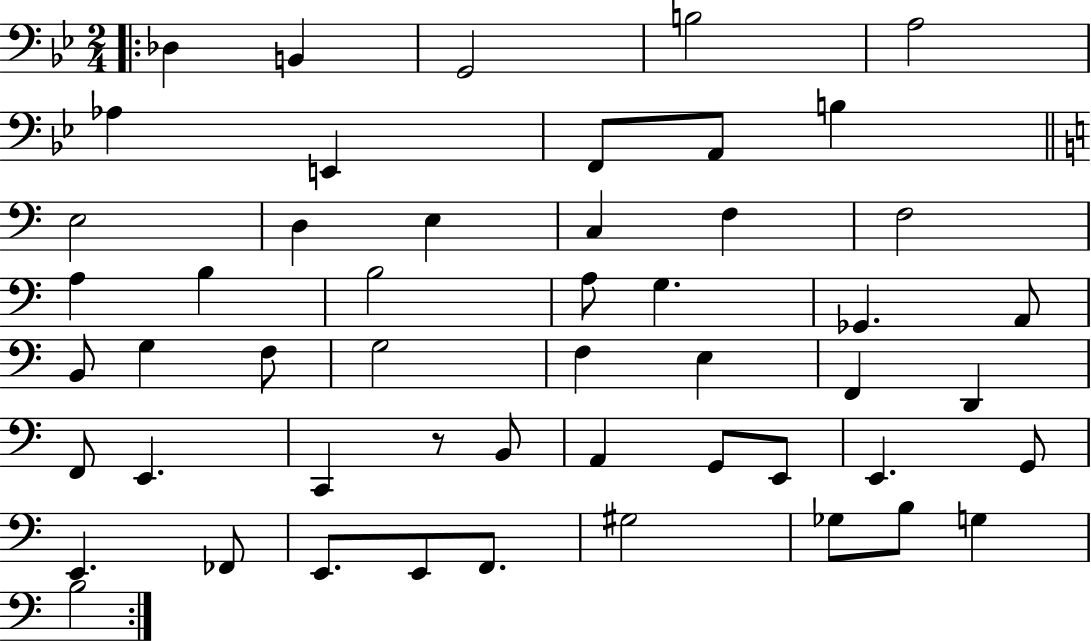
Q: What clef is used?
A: bass